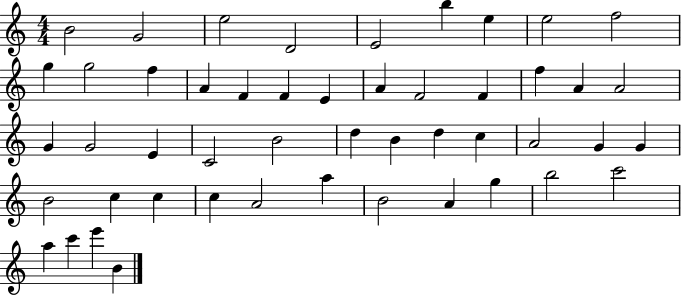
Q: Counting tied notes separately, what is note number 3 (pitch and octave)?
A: E5